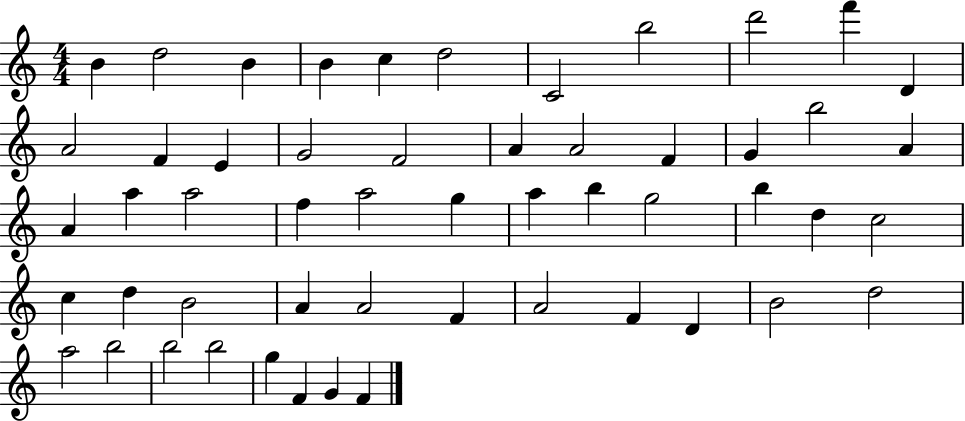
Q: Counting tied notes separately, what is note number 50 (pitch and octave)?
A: G5